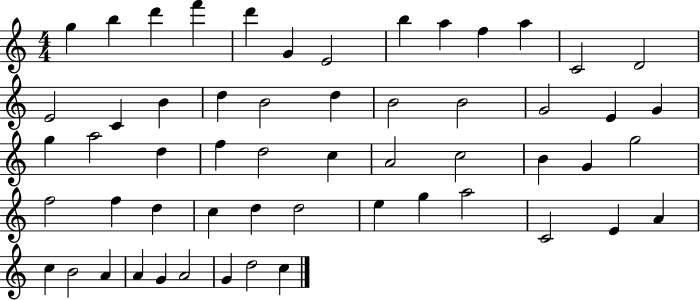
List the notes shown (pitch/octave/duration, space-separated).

G5/q B5/q D6/q F6/q D6/q G4/q E4/h B5/q A5/q F5/q A5/q C4/h D4/h E4/h C4/q B4/q D5/q B4/h D5/q B4/h B4/h G4/h E4/q G4/q G5/q A5/h D5/q F5/q D5/h C5/q A4/h C5/h B4/q G4/q G5/h F5/h F5/q D5/q C5/q D5/q D5/h E5/q G5/q A5/h C4/h E4/q A4/q C5/q B4/h A4/q A4/q G4/q A4/h G4/q D5/h C5/q